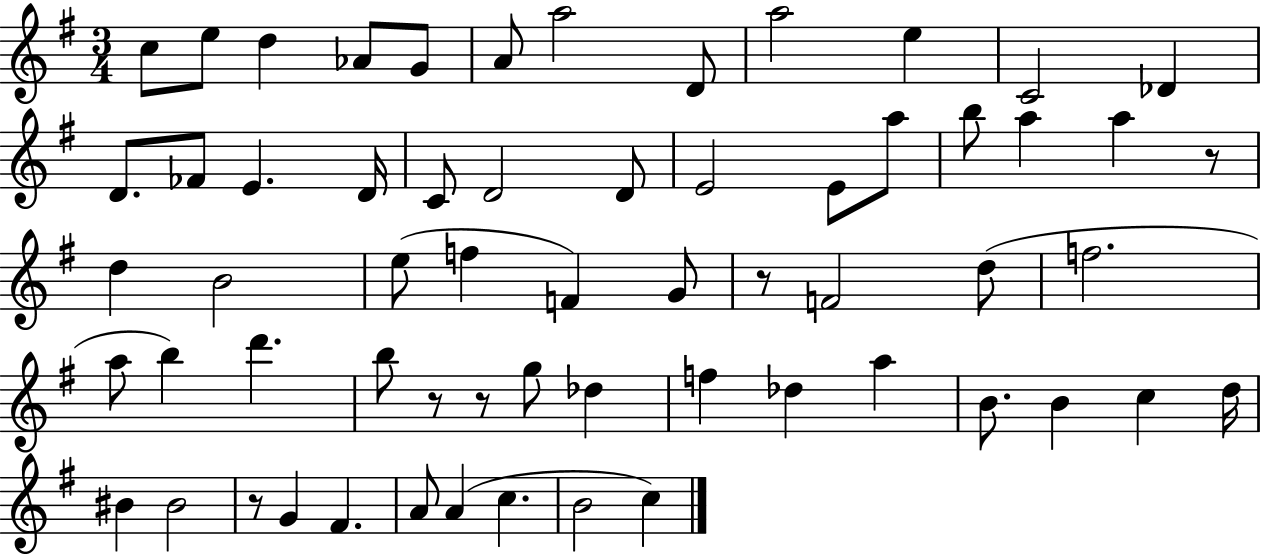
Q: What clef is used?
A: treble